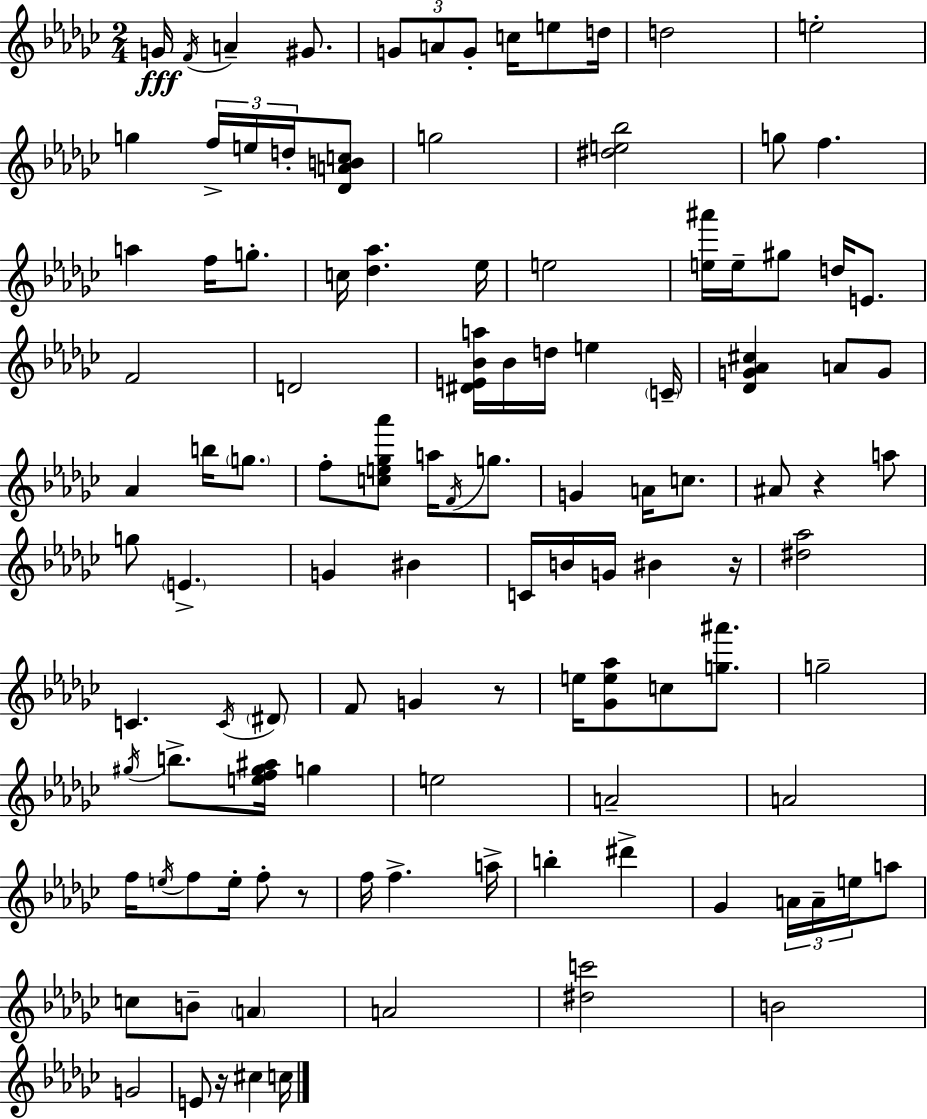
G4/s {F4/s} A4/q G#4/e. 3(G4/e A4/e G4/e) C5/s E5/e D5/s D5/h E5/h G5/q 3(F5/s E5/s D5/s) [Db4,A4,B4,C5]/e G5/h [D#5,E5,Bb5]/h G5/e F5/q. A5/q F5/s G5/e. C5/s [Db5,Ab5]/q. Eb5/s E5/h [E5,A#6]/s E5/s G#5/e D5/s E4/e. F4/h D4/h [D#4,E4,Bb4,A5]/s Bb4/s D5/s E5/q C4/s [Db4,G4,Ab4,C#5]/q A4/e G4/e Ab4/q B5/s G5/e. F5/e [C5,E5,Gb5,Ab6]/e A5/s {F4/s} G5/e. G4/q A4/s C5/e. A#4/e R/q A5/e G5/e E4/q. G4/q B#4/q C4/s B4/s G4/s B#4/q R/s [D#5,Ab5]/h C4/q. {C4/s} D#4/e F4/e G4/q R/e E5/s [Gb4,E5,Ab5]/e C5/e [G5,A#6]/e. G5/h {G#5/s} B5/e. [E5,F5,G#5,A#5]/s G5/q E5/h A4/h A4/h F5/s {E5/s} F5/e E5/s F5/e R/e F5/s F5/q. A5/s B5/q D#6/q Gb4/q 3(A4/s A4/s E5/s) A5/e C5/e B4/e A4/q A4/h [D#5,C6]/h B4/h G4/h E4/e R/s C#5/q C5/s